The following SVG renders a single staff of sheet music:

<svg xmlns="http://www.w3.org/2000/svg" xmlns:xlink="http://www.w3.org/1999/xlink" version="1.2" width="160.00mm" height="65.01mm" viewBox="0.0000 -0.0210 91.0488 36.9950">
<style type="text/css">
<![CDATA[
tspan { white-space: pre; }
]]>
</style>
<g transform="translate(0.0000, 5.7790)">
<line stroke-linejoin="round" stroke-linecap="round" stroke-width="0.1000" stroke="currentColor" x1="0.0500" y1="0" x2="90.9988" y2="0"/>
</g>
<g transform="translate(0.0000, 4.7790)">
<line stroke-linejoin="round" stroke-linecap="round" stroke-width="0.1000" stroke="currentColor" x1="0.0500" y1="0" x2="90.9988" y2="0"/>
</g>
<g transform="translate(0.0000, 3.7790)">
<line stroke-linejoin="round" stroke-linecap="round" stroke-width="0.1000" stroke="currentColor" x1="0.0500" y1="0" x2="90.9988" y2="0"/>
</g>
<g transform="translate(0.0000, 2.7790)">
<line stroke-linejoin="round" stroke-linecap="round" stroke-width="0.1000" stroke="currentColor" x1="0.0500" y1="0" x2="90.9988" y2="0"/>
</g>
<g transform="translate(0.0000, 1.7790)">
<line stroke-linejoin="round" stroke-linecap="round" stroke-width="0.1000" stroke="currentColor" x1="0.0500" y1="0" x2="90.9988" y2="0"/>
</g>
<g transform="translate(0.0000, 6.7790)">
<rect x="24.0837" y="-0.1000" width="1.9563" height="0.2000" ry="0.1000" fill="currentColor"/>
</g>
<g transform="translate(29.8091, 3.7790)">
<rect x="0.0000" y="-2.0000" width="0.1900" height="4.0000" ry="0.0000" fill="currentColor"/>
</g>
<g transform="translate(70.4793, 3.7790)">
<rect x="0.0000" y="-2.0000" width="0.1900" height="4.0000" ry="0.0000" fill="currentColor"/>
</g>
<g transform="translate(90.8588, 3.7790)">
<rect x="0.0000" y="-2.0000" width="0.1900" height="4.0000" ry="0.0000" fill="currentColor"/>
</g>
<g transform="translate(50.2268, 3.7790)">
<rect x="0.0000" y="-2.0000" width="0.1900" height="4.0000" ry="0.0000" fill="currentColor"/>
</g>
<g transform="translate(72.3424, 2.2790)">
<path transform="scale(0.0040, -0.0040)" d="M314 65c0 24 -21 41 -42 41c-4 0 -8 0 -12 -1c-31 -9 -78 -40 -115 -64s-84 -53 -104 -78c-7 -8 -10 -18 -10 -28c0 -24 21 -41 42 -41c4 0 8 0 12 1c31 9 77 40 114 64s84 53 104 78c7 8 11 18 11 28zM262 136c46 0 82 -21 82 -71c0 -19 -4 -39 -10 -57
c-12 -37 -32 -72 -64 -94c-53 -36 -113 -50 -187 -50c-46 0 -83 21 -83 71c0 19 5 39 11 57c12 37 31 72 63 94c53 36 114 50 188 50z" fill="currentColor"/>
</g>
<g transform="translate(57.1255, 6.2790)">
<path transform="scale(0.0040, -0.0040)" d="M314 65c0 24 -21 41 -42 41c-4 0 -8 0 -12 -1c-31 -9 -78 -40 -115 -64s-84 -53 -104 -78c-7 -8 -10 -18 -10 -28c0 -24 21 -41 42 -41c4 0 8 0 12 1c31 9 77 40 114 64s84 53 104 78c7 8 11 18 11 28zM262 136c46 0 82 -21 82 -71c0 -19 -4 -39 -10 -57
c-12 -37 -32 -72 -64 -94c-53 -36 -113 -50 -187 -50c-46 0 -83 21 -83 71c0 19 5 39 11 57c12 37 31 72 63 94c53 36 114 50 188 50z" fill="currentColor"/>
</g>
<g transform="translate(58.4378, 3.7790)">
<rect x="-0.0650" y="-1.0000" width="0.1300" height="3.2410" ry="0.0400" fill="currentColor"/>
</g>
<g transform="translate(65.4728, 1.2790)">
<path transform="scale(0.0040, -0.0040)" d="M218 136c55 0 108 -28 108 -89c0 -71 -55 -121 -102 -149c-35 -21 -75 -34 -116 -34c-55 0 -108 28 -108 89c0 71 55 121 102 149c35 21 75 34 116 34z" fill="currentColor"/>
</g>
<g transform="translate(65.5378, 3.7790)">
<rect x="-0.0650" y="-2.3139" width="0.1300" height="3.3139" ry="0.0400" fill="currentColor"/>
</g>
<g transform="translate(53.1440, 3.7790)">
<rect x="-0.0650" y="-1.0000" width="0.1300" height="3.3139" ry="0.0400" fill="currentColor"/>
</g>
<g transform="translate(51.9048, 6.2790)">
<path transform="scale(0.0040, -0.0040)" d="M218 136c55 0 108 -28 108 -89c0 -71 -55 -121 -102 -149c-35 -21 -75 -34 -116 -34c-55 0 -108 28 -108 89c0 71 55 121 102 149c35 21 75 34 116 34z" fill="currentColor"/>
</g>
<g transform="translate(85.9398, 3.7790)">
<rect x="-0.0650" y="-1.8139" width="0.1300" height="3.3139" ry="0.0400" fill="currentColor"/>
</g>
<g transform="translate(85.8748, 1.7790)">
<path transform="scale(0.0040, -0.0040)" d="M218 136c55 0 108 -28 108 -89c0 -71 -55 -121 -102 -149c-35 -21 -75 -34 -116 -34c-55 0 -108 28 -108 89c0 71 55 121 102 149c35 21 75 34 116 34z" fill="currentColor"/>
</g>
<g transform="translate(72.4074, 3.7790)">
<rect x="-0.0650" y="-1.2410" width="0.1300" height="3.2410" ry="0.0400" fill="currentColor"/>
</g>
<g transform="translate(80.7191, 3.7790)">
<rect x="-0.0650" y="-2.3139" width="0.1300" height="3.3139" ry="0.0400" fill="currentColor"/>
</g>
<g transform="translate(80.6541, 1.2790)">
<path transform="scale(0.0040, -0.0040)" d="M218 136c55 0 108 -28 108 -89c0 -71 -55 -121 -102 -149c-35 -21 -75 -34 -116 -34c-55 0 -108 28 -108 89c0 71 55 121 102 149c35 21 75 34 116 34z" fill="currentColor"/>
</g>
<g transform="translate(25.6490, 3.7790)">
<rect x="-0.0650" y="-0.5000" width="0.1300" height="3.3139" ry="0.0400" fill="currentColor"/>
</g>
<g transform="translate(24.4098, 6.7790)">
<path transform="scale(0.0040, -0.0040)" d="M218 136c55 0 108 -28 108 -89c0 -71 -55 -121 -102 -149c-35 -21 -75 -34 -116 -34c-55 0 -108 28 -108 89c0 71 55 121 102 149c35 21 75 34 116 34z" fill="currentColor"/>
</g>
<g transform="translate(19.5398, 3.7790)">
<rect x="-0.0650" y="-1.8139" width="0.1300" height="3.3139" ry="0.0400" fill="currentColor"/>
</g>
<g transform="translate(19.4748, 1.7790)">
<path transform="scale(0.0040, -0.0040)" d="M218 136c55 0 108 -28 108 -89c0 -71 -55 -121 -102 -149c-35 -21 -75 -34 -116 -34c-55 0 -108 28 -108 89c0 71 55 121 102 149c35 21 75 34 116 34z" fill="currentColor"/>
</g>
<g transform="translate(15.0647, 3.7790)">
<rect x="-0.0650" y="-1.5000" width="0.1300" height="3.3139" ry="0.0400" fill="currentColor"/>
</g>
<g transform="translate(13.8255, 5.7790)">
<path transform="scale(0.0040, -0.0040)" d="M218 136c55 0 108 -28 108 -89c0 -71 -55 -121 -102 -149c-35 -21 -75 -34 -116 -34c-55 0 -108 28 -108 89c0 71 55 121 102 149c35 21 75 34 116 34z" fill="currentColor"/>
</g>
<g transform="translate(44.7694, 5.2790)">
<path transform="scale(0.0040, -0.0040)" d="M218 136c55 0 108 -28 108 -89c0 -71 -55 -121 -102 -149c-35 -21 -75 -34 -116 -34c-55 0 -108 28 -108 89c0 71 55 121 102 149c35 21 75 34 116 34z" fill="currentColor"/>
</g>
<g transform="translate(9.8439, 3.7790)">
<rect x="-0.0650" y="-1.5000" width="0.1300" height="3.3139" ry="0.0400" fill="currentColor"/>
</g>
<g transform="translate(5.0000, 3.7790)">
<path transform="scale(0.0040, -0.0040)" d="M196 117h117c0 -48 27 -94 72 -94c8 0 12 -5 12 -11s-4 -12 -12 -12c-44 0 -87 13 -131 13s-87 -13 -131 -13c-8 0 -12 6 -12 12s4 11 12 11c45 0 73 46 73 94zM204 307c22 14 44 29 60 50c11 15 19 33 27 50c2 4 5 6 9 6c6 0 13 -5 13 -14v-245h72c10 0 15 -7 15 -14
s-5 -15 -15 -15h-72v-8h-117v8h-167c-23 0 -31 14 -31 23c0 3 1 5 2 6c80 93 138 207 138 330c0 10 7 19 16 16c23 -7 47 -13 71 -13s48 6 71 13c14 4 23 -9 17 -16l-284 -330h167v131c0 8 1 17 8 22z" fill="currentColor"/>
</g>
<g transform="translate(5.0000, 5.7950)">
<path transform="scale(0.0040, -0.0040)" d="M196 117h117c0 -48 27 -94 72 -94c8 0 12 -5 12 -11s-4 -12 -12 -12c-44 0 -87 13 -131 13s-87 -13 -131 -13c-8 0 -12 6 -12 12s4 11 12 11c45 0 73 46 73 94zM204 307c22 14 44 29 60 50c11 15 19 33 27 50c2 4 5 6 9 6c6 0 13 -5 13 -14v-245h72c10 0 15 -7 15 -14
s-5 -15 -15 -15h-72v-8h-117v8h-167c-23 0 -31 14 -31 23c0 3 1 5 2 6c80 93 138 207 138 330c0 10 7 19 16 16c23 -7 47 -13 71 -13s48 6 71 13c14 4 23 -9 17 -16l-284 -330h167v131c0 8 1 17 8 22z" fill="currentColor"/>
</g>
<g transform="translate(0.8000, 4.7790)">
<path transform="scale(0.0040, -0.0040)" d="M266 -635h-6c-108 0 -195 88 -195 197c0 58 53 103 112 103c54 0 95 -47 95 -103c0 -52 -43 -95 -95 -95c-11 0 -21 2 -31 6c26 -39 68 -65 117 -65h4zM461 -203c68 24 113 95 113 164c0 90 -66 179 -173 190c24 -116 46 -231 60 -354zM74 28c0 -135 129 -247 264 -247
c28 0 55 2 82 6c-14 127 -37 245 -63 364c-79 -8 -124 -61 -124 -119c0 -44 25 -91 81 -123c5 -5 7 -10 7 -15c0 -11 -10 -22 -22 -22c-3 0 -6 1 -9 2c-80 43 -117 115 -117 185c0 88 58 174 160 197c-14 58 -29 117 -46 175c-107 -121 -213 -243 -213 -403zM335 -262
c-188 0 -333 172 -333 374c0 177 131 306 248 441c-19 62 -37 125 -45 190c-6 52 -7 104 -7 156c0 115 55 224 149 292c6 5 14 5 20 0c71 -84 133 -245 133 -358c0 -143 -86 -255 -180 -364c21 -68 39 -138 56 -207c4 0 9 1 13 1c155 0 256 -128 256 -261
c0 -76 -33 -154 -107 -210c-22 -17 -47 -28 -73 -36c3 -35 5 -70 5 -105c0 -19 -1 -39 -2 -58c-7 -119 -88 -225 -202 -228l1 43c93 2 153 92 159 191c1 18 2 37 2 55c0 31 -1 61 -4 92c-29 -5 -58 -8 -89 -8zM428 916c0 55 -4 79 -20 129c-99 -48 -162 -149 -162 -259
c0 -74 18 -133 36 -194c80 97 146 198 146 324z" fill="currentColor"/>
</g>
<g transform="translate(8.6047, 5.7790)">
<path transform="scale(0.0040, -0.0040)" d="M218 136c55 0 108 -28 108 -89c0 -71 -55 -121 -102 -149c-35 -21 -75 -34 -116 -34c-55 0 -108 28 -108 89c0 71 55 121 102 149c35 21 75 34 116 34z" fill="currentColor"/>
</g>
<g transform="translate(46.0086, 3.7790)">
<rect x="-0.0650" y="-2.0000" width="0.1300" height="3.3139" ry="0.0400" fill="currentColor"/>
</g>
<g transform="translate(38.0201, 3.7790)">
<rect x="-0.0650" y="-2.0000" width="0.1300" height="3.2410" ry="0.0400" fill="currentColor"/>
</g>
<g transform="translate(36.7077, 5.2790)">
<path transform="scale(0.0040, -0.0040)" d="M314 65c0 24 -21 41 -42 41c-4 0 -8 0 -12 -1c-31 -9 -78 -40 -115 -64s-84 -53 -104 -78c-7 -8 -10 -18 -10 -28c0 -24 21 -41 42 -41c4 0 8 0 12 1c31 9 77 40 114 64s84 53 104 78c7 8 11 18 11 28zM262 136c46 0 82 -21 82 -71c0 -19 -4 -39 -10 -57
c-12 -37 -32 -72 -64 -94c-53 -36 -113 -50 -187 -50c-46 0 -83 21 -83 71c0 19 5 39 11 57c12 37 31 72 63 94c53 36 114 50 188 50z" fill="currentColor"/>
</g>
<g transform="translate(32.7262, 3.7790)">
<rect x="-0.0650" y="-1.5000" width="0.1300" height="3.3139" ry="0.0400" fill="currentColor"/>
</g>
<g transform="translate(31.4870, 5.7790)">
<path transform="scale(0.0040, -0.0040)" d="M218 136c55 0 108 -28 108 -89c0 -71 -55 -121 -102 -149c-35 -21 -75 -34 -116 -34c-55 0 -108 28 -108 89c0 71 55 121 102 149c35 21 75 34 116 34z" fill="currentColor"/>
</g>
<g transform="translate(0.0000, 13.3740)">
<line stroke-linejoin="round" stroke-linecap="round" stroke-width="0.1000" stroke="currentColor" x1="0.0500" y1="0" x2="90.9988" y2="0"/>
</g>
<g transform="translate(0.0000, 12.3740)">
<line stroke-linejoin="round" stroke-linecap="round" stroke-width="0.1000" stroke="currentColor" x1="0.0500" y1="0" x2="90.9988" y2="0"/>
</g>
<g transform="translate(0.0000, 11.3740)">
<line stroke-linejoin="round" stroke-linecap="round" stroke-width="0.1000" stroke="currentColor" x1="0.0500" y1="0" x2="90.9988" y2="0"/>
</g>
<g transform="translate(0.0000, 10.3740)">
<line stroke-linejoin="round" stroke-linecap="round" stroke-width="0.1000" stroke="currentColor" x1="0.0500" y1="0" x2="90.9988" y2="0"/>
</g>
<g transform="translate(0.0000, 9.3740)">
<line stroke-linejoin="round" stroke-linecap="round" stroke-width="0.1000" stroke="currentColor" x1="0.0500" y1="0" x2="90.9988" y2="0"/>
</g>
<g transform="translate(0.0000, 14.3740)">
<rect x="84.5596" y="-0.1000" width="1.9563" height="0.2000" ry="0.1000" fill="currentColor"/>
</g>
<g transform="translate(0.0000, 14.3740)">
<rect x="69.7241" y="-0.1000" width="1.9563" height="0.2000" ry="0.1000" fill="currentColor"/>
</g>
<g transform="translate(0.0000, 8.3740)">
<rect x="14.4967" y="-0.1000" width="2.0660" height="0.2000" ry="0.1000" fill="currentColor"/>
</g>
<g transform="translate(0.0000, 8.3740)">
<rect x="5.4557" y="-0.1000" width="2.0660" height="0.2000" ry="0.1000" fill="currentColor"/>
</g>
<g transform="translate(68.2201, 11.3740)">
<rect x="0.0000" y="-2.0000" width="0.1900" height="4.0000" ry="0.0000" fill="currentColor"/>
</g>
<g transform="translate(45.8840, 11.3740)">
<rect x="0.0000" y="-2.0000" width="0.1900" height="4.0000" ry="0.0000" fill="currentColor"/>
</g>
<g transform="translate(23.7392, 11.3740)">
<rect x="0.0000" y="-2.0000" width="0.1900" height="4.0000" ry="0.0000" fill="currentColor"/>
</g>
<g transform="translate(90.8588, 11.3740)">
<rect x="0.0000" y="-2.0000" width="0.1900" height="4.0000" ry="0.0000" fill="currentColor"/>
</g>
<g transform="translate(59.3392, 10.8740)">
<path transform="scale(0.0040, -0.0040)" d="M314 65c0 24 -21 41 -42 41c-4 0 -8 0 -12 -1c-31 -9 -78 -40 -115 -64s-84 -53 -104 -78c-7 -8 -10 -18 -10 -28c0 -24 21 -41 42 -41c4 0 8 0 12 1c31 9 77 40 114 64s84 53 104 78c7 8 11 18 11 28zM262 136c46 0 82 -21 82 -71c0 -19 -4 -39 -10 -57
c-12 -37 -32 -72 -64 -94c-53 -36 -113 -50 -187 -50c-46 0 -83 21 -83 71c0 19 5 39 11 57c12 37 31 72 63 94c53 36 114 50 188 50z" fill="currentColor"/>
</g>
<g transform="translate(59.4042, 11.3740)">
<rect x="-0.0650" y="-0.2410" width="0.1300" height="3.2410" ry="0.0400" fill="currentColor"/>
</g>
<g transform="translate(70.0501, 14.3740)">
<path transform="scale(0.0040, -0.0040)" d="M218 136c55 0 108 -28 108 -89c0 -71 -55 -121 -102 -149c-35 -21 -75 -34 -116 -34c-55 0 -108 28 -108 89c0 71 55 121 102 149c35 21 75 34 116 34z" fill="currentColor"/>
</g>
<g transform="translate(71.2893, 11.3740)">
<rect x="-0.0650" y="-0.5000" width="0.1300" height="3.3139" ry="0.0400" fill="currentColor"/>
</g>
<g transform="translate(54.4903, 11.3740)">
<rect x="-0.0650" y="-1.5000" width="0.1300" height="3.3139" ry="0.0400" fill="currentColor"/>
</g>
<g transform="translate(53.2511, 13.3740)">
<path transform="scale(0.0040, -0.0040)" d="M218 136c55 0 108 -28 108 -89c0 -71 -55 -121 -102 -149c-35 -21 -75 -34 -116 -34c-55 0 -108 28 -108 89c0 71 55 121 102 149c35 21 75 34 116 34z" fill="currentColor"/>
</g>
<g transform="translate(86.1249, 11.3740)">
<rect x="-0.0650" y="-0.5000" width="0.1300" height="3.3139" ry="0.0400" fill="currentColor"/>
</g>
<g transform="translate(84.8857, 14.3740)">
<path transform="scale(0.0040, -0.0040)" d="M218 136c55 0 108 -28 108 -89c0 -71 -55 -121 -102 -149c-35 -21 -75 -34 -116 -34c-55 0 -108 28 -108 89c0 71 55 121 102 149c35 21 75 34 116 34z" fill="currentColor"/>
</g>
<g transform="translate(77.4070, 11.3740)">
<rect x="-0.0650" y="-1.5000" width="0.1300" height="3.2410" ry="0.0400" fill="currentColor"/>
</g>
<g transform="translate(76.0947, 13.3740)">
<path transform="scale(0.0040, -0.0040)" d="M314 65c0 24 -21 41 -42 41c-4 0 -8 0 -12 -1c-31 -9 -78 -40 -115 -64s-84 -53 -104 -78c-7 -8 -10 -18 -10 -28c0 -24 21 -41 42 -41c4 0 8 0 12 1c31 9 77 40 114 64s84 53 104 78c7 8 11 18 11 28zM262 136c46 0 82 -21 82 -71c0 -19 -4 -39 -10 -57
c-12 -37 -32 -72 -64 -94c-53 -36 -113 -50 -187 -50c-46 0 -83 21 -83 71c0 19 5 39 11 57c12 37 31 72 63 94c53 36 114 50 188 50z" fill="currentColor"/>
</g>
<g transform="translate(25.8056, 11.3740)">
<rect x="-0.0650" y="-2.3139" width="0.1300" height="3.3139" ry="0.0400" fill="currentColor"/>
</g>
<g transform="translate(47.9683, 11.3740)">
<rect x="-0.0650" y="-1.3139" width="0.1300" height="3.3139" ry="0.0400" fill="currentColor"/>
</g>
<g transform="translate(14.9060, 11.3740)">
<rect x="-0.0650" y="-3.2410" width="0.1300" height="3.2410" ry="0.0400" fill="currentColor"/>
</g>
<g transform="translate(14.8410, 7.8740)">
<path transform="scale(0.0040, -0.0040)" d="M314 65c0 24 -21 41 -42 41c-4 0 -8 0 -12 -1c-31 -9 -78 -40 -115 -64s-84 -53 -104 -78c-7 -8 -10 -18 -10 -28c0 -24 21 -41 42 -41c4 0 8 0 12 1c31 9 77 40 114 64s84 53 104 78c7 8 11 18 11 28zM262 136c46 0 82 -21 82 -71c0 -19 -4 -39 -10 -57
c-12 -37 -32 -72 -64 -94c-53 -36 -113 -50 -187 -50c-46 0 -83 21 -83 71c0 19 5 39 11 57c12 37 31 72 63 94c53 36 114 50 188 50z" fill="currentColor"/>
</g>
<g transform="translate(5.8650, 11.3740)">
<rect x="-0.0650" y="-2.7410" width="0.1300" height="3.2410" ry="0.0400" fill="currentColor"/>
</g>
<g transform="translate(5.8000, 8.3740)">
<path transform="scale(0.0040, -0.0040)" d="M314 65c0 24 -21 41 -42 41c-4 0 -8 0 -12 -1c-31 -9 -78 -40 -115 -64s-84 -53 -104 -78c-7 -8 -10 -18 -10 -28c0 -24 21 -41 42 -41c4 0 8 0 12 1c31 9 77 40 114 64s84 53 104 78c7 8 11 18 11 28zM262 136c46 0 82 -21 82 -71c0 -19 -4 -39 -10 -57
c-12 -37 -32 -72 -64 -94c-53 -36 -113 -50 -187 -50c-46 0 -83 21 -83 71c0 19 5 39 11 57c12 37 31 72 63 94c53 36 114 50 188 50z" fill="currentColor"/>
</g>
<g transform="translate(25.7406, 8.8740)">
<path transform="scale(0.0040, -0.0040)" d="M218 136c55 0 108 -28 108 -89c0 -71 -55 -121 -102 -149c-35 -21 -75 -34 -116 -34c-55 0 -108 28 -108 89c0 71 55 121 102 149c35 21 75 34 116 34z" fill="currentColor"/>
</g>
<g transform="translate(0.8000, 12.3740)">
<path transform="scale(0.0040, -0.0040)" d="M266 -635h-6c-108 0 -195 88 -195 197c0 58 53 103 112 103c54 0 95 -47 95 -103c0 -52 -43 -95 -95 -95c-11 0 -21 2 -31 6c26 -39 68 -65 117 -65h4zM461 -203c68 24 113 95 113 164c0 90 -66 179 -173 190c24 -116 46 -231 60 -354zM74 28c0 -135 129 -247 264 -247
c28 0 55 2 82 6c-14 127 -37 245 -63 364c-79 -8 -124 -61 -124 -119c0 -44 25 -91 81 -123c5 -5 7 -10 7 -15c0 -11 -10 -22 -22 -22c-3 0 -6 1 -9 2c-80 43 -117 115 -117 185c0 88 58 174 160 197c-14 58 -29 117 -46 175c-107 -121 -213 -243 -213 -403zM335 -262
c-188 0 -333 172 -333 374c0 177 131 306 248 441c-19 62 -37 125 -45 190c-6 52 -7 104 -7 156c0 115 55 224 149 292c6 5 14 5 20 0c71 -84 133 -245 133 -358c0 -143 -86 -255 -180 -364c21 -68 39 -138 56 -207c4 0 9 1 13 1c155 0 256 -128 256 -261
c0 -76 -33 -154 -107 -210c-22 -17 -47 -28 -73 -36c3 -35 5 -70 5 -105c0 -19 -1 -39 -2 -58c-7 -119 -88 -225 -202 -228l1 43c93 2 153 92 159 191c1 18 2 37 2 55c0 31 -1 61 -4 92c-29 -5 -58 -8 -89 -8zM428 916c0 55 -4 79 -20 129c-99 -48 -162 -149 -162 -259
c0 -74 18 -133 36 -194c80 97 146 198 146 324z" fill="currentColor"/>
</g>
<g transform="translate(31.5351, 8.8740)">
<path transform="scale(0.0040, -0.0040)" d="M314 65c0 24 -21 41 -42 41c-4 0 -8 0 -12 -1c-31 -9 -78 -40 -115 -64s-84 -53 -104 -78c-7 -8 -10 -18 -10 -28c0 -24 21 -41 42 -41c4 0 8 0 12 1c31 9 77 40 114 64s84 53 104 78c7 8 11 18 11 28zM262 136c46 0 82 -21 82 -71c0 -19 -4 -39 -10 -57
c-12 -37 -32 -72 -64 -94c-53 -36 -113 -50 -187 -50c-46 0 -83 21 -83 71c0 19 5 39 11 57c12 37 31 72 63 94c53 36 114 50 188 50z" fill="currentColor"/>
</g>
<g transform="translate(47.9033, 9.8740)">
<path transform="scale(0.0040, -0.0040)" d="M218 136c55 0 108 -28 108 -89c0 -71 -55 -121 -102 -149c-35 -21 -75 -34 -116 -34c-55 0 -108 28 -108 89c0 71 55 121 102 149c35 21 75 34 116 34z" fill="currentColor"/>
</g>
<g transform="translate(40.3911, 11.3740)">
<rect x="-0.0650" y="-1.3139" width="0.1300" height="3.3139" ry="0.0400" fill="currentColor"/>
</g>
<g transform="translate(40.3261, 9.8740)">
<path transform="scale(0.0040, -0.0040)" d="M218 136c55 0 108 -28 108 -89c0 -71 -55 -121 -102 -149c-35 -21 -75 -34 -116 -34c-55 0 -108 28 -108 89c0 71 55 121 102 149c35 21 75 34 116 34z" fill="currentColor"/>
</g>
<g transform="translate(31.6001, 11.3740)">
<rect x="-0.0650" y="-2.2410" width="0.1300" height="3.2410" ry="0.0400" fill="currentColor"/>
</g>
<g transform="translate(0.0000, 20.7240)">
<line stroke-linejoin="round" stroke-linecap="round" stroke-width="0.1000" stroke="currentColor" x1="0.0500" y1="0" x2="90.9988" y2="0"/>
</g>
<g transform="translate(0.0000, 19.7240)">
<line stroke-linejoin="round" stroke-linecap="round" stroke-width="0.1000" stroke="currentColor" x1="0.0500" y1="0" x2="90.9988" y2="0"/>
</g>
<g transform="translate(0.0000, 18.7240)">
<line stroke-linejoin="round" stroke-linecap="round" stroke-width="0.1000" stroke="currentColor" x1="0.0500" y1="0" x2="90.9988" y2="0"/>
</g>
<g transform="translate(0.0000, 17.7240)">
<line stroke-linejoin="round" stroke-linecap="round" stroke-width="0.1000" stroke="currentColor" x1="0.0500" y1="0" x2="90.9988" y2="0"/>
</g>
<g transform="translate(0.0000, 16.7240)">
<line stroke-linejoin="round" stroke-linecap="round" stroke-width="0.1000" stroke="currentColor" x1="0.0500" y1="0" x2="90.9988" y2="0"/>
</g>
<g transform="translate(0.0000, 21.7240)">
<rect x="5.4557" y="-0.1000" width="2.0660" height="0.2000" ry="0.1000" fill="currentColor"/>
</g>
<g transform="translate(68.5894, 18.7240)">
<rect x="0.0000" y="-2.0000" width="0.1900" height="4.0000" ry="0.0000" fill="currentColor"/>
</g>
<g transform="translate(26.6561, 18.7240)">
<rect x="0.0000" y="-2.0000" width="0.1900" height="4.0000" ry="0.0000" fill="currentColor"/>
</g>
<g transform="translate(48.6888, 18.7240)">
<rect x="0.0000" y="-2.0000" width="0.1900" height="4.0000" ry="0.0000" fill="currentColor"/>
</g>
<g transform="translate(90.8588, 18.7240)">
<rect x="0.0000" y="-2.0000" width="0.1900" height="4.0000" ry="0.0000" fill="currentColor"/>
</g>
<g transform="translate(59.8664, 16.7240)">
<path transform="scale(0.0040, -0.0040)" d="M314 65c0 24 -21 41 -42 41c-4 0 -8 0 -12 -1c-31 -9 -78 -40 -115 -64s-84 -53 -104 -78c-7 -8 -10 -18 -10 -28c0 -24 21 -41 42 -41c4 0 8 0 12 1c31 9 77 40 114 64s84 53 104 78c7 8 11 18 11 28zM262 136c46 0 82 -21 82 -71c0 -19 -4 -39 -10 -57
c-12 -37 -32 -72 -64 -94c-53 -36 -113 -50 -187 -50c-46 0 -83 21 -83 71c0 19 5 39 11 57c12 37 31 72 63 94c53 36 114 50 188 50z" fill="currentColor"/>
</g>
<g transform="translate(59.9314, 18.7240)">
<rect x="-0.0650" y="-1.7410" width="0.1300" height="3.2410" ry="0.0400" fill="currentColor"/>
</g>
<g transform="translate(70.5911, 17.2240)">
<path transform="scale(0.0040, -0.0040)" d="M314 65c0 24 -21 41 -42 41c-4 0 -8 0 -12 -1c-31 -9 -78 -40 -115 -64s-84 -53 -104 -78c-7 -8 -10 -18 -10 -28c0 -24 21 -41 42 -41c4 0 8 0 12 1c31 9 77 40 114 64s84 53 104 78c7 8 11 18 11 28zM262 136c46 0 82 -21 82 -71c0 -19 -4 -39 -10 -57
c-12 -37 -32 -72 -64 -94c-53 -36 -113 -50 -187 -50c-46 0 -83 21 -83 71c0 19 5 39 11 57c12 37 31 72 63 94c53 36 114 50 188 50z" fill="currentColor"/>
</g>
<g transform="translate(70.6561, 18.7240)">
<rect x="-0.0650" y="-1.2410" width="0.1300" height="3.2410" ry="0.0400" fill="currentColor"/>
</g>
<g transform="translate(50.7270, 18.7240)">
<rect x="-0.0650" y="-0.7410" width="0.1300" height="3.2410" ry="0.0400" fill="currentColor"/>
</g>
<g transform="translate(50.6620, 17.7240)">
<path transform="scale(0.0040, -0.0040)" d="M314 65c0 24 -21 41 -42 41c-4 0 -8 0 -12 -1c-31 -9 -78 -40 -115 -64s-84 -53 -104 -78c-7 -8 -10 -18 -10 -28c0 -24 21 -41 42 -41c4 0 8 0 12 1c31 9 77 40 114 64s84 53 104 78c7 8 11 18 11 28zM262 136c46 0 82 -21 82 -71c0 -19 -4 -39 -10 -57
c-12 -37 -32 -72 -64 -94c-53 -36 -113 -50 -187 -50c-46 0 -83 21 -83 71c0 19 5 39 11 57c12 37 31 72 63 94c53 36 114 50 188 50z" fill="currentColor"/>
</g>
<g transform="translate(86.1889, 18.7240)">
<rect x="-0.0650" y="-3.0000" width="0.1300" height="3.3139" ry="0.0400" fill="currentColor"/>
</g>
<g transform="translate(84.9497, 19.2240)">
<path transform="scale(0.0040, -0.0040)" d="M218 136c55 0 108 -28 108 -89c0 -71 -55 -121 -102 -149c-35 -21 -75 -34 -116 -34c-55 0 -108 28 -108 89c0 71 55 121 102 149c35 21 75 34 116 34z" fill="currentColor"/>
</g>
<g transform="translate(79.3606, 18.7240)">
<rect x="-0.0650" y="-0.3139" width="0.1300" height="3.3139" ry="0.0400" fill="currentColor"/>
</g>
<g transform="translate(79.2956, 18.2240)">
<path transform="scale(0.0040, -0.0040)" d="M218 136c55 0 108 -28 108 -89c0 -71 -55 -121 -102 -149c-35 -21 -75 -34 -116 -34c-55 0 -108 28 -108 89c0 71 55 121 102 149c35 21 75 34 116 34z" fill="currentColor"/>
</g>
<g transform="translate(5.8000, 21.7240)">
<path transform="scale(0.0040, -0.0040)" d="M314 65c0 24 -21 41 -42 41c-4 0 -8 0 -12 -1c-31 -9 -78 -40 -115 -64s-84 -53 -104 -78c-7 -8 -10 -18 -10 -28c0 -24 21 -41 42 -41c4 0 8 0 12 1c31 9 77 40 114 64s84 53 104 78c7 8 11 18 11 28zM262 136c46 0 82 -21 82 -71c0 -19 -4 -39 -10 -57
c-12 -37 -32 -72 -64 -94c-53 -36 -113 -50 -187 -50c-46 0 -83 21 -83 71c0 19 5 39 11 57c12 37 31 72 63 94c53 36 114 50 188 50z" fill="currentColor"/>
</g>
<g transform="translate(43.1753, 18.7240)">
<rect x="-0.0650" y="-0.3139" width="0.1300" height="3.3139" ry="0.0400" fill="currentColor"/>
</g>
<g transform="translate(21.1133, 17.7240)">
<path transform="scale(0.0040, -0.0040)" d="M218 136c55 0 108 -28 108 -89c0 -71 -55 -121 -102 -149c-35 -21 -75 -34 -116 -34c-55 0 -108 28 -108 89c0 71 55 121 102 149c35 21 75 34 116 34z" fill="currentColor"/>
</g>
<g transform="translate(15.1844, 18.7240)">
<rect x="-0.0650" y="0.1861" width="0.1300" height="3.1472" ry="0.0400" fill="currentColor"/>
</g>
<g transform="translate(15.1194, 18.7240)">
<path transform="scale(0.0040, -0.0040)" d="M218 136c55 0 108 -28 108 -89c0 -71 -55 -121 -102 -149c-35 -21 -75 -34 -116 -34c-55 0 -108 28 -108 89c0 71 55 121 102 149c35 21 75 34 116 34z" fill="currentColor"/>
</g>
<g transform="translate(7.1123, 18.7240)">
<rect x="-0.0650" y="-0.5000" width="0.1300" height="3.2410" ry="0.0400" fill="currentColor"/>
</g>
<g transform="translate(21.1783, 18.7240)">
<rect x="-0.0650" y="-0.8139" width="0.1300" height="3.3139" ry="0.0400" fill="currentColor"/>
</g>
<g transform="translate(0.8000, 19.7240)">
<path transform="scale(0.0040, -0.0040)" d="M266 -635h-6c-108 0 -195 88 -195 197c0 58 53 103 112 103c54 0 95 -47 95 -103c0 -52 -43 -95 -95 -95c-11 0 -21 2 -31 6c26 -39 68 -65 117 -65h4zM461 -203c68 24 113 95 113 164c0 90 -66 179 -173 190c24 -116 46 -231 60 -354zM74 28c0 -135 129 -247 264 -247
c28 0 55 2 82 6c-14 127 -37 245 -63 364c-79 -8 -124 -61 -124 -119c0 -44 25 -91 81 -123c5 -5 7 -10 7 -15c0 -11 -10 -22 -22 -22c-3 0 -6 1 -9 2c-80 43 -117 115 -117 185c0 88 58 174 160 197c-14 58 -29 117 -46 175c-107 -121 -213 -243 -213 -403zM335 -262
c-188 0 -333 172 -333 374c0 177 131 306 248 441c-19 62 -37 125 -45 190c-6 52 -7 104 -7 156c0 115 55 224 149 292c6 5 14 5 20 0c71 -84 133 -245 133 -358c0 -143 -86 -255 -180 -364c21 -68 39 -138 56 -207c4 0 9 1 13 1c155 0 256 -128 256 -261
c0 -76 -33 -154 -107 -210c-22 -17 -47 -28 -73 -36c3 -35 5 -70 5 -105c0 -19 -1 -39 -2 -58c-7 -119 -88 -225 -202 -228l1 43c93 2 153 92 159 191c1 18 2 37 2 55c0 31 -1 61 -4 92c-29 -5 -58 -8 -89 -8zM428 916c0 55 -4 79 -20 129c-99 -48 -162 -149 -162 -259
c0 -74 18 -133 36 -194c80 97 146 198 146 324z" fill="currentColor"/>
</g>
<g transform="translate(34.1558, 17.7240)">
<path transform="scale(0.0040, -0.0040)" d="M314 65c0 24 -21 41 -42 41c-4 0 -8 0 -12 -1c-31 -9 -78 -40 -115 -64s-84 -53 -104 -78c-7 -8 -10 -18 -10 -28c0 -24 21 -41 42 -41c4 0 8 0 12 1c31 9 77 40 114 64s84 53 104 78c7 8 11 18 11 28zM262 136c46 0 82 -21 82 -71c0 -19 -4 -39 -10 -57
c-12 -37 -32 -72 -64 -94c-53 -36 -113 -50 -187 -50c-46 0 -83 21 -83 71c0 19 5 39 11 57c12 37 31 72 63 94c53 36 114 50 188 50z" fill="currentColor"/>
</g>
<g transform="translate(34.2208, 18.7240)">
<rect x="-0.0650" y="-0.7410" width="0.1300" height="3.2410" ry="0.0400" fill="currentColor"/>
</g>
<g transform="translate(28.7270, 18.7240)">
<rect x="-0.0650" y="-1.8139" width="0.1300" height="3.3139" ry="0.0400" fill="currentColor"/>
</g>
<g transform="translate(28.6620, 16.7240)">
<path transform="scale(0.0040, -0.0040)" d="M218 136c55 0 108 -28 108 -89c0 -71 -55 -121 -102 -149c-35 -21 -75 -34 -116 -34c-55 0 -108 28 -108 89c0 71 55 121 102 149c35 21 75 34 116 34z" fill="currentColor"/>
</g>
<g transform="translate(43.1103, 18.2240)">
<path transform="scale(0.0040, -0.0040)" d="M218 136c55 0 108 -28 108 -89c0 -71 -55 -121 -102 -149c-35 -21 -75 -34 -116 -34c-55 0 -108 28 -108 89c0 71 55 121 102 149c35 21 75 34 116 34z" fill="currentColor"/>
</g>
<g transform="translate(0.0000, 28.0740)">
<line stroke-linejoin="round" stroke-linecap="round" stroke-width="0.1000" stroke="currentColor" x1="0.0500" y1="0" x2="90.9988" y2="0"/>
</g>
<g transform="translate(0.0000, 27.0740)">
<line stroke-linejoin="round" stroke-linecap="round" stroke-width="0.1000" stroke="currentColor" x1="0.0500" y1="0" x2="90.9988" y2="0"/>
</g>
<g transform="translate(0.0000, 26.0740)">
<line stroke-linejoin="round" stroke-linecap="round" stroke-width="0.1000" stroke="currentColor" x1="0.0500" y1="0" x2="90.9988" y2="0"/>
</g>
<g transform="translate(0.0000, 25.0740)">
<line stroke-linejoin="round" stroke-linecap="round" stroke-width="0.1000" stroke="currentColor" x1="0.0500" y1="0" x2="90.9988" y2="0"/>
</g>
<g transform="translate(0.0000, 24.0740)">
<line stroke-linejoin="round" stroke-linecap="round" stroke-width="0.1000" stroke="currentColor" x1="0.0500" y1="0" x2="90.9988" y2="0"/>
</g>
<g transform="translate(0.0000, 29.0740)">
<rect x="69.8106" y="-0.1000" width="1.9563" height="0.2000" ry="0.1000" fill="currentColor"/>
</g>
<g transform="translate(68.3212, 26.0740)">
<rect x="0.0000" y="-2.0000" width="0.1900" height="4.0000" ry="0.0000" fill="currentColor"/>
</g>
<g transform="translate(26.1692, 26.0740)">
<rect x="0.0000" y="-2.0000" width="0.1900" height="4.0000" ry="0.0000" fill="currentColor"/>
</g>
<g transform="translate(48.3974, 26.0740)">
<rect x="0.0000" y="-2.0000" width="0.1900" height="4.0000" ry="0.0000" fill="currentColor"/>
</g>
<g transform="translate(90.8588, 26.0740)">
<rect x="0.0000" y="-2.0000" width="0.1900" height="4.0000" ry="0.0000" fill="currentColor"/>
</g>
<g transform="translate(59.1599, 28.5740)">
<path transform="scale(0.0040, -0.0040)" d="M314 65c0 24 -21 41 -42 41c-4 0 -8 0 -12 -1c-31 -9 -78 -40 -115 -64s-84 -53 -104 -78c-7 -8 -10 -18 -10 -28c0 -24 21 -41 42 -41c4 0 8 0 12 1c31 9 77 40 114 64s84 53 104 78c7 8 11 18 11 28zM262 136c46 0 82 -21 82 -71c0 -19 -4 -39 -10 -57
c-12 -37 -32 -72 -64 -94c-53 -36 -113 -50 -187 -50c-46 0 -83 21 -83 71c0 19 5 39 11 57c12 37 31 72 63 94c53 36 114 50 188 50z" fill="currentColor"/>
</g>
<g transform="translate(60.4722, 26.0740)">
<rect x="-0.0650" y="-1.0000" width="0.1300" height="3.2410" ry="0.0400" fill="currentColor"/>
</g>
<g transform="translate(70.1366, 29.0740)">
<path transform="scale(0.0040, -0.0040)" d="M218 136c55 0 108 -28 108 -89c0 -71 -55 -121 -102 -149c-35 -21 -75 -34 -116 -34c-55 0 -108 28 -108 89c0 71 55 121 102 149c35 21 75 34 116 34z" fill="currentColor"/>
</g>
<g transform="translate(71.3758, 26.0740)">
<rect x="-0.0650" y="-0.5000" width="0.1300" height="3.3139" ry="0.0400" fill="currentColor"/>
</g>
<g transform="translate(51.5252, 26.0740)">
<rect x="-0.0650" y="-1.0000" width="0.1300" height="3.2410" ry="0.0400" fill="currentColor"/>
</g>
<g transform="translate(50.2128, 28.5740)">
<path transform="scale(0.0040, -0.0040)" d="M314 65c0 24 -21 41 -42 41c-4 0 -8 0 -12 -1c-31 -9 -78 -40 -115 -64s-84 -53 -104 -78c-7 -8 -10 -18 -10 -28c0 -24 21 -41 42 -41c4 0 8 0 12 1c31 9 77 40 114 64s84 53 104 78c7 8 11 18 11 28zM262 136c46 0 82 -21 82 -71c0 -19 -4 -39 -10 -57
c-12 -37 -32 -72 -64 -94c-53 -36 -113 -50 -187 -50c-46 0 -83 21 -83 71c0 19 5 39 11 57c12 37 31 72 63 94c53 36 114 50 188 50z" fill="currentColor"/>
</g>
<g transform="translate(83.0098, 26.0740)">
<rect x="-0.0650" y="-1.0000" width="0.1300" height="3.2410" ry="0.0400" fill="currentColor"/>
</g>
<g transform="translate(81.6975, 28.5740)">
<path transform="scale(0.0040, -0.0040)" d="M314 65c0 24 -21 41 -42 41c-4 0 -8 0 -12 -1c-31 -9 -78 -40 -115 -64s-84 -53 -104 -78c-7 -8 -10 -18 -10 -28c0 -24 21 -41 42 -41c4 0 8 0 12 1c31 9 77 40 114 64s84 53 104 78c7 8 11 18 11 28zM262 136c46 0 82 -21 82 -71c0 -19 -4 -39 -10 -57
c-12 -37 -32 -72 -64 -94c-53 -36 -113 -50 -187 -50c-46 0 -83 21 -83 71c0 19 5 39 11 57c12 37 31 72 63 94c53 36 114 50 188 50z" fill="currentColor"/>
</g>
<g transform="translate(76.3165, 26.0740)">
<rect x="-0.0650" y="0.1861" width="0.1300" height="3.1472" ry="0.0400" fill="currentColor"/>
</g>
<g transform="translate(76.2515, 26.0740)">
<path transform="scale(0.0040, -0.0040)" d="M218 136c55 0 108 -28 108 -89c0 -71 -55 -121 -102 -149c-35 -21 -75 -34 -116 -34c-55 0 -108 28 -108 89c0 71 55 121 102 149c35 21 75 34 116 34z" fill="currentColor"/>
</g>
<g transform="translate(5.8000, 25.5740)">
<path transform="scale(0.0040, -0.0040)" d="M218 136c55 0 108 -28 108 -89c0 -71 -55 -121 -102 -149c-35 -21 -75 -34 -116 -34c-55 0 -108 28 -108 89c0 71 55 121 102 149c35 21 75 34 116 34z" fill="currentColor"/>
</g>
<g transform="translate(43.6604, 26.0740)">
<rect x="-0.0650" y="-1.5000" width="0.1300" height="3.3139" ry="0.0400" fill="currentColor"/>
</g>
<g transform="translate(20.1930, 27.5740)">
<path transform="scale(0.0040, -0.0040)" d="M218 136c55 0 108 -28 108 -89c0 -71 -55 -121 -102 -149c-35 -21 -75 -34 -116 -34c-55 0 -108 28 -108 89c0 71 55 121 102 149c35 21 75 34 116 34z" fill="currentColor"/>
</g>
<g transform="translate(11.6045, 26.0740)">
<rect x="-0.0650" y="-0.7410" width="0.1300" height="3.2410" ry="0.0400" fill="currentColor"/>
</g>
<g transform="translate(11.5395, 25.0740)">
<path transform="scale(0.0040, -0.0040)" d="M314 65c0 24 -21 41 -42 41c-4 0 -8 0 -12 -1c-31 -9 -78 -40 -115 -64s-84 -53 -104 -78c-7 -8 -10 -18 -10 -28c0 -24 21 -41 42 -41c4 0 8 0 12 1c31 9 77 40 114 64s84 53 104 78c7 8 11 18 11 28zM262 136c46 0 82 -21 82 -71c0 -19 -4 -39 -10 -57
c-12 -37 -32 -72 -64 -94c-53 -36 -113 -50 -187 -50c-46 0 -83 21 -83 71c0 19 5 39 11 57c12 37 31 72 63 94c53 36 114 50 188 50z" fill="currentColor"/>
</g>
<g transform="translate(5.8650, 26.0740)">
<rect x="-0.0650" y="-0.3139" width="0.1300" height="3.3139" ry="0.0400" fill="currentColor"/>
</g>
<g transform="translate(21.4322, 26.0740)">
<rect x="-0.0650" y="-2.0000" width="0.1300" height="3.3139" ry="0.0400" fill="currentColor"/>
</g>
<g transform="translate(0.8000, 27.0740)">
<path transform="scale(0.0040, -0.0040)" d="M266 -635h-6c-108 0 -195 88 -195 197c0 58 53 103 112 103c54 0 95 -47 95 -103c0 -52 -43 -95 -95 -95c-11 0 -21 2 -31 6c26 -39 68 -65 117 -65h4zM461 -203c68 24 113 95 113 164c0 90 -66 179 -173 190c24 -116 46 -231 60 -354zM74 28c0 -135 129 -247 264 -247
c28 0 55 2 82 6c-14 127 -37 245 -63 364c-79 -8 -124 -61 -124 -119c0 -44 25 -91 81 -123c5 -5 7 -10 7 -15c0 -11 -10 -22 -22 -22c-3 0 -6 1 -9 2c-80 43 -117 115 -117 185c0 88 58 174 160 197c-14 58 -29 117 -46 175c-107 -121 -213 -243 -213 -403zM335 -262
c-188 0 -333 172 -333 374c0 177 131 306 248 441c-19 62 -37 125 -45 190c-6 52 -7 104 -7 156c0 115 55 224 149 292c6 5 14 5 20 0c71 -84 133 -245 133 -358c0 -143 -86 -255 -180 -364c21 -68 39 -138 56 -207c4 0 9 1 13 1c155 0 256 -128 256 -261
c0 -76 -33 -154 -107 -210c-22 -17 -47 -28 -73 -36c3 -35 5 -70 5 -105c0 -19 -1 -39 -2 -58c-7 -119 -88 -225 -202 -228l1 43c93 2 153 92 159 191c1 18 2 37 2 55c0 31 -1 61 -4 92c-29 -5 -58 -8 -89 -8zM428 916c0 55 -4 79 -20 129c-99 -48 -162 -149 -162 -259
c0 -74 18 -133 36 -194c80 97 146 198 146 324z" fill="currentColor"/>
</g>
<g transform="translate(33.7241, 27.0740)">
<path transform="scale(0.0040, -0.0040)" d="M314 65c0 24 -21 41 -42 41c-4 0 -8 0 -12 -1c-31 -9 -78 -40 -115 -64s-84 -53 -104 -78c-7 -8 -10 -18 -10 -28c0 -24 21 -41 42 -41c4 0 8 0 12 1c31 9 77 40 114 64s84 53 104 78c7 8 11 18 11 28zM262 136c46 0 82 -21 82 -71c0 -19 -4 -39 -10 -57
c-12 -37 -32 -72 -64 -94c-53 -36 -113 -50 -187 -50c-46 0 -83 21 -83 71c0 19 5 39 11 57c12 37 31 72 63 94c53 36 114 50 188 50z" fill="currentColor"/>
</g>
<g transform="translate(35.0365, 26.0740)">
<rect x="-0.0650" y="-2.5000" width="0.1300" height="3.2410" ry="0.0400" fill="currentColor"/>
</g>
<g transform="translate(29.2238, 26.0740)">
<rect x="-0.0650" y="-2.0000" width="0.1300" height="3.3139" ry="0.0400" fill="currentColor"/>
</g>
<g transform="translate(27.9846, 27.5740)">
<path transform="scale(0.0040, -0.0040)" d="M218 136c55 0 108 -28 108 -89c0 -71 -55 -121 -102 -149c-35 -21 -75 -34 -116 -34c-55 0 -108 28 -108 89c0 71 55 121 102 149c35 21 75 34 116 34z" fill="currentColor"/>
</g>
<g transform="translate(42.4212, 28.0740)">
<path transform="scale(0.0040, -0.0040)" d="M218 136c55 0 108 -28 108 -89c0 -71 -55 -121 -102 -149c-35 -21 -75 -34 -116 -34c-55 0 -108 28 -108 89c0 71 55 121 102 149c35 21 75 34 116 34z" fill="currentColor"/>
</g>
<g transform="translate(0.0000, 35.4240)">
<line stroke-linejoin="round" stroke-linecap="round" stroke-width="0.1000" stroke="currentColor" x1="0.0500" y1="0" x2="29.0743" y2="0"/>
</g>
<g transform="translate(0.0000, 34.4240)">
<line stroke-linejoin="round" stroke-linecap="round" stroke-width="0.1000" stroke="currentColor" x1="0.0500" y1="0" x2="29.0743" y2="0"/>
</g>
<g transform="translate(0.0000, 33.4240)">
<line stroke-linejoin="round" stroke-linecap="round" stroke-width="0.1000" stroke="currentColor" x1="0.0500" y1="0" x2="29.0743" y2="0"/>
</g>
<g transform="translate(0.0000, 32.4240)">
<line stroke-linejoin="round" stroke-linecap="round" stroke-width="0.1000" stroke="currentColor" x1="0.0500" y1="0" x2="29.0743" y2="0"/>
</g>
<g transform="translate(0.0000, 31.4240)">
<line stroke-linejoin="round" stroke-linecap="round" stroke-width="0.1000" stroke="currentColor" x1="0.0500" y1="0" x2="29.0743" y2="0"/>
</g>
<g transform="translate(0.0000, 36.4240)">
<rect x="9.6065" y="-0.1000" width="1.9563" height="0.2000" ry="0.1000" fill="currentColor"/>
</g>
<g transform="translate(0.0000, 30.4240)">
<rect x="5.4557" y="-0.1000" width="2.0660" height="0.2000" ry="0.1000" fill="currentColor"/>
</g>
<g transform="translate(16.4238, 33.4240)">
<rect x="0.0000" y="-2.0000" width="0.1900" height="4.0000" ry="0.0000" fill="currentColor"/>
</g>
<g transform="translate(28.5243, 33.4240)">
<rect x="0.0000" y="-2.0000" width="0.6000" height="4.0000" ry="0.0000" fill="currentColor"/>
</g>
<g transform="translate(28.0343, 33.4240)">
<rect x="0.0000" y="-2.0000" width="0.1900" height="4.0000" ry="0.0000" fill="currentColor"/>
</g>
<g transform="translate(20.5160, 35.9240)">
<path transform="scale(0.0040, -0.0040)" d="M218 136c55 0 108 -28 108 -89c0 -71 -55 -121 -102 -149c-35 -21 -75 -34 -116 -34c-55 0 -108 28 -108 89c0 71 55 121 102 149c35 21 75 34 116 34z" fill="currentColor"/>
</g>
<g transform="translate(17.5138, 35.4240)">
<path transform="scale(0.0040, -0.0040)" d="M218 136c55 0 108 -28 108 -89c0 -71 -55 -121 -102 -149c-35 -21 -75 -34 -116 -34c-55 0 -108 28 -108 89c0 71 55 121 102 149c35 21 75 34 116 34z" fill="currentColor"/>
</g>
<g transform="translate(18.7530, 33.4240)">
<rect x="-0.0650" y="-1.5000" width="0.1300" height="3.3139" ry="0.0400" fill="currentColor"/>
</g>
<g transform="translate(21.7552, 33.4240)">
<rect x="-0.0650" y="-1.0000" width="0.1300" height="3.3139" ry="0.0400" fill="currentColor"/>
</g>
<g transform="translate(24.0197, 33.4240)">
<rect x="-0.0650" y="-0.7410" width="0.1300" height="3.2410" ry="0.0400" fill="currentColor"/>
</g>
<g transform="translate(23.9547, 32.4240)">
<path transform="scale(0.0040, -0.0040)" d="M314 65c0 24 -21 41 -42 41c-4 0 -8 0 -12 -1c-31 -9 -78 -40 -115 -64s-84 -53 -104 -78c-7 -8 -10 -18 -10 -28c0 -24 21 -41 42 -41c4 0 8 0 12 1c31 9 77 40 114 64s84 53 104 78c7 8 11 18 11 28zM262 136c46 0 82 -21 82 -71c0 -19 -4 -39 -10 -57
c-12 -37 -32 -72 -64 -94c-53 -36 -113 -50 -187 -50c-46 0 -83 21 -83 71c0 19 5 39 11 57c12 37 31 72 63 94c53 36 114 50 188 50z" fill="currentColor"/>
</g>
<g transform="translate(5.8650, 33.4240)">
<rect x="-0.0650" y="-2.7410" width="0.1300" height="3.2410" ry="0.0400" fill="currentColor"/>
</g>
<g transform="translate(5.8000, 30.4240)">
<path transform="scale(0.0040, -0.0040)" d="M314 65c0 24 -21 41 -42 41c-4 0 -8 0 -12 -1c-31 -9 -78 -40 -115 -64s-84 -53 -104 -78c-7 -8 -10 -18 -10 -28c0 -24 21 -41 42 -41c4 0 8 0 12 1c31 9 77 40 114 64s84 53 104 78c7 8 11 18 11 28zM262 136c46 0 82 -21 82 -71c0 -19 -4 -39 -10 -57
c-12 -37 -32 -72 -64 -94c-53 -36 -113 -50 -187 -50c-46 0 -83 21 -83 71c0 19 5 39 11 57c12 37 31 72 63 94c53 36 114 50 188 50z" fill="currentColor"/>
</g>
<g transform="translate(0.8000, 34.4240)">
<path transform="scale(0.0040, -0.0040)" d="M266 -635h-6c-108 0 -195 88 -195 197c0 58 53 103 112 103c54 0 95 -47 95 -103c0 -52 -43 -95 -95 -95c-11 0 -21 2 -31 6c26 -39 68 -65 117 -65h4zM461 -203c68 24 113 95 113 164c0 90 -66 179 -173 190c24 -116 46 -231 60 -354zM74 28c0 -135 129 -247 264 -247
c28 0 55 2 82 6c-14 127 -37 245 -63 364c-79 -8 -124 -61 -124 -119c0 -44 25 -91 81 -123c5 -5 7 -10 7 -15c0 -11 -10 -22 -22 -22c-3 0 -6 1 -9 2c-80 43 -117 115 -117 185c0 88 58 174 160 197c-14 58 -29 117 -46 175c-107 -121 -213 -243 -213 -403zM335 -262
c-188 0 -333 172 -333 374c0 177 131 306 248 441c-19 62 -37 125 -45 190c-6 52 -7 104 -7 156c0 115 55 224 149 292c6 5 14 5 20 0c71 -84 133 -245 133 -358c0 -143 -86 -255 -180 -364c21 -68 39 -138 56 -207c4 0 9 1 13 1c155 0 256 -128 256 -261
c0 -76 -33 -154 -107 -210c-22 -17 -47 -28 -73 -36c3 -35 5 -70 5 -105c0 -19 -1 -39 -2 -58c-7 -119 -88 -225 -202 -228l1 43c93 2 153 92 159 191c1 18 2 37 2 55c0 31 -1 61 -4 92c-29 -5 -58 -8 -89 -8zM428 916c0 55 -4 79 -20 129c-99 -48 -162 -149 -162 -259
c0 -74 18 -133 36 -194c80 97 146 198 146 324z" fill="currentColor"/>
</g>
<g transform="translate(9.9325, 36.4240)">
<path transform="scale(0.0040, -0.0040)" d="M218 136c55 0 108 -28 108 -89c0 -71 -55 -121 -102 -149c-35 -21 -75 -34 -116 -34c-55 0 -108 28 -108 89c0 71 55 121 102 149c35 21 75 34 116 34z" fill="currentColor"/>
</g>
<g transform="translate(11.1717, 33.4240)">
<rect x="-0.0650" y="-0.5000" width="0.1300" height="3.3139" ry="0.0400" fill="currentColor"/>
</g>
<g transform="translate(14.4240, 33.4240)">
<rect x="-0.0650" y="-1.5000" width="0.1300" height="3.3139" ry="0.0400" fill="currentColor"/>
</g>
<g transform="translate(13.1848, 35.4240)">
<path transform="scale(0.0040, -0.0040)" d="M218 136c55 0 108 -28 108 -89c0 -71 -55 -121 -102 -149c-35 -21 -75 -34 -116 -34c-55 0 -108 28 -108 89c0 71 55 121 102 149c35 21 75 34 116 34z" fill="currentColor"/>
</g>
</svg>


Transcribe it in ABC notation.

X:1
T:
M:4/4
L:1/8
K:C
E2 E2 f2 C2 | E2 F4 F2 | D2 D4 g2 | e4 g2 f2 |
a4 b4 | g2 g4 e2 | e2 E2 c4 | C2 E4 C2 |
C4 B2 d2 | f2 d4 c2 | d4 f4 | e4 c2 A2 |
c2 d4 F2 | F2 G4 E2 | D4 D4 | C2 B2 D4 |
a4 C2 E2 | E2 D2 d4 |]